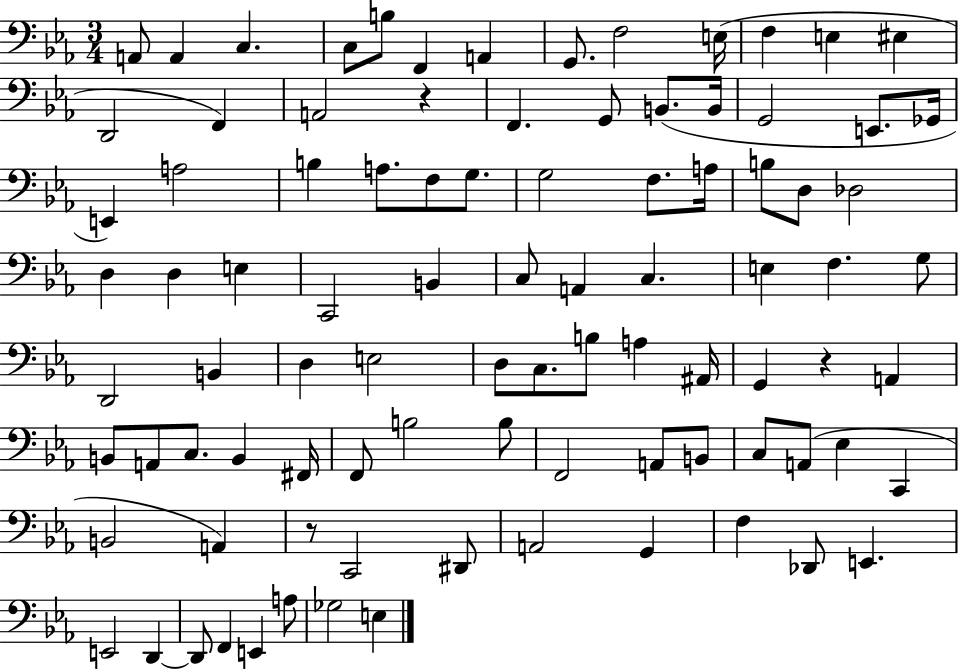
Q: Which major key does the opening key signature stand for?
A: Eb major